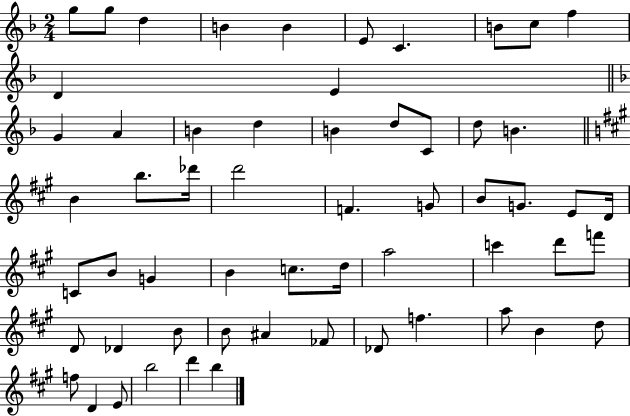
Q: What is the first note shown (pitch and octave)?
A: G5